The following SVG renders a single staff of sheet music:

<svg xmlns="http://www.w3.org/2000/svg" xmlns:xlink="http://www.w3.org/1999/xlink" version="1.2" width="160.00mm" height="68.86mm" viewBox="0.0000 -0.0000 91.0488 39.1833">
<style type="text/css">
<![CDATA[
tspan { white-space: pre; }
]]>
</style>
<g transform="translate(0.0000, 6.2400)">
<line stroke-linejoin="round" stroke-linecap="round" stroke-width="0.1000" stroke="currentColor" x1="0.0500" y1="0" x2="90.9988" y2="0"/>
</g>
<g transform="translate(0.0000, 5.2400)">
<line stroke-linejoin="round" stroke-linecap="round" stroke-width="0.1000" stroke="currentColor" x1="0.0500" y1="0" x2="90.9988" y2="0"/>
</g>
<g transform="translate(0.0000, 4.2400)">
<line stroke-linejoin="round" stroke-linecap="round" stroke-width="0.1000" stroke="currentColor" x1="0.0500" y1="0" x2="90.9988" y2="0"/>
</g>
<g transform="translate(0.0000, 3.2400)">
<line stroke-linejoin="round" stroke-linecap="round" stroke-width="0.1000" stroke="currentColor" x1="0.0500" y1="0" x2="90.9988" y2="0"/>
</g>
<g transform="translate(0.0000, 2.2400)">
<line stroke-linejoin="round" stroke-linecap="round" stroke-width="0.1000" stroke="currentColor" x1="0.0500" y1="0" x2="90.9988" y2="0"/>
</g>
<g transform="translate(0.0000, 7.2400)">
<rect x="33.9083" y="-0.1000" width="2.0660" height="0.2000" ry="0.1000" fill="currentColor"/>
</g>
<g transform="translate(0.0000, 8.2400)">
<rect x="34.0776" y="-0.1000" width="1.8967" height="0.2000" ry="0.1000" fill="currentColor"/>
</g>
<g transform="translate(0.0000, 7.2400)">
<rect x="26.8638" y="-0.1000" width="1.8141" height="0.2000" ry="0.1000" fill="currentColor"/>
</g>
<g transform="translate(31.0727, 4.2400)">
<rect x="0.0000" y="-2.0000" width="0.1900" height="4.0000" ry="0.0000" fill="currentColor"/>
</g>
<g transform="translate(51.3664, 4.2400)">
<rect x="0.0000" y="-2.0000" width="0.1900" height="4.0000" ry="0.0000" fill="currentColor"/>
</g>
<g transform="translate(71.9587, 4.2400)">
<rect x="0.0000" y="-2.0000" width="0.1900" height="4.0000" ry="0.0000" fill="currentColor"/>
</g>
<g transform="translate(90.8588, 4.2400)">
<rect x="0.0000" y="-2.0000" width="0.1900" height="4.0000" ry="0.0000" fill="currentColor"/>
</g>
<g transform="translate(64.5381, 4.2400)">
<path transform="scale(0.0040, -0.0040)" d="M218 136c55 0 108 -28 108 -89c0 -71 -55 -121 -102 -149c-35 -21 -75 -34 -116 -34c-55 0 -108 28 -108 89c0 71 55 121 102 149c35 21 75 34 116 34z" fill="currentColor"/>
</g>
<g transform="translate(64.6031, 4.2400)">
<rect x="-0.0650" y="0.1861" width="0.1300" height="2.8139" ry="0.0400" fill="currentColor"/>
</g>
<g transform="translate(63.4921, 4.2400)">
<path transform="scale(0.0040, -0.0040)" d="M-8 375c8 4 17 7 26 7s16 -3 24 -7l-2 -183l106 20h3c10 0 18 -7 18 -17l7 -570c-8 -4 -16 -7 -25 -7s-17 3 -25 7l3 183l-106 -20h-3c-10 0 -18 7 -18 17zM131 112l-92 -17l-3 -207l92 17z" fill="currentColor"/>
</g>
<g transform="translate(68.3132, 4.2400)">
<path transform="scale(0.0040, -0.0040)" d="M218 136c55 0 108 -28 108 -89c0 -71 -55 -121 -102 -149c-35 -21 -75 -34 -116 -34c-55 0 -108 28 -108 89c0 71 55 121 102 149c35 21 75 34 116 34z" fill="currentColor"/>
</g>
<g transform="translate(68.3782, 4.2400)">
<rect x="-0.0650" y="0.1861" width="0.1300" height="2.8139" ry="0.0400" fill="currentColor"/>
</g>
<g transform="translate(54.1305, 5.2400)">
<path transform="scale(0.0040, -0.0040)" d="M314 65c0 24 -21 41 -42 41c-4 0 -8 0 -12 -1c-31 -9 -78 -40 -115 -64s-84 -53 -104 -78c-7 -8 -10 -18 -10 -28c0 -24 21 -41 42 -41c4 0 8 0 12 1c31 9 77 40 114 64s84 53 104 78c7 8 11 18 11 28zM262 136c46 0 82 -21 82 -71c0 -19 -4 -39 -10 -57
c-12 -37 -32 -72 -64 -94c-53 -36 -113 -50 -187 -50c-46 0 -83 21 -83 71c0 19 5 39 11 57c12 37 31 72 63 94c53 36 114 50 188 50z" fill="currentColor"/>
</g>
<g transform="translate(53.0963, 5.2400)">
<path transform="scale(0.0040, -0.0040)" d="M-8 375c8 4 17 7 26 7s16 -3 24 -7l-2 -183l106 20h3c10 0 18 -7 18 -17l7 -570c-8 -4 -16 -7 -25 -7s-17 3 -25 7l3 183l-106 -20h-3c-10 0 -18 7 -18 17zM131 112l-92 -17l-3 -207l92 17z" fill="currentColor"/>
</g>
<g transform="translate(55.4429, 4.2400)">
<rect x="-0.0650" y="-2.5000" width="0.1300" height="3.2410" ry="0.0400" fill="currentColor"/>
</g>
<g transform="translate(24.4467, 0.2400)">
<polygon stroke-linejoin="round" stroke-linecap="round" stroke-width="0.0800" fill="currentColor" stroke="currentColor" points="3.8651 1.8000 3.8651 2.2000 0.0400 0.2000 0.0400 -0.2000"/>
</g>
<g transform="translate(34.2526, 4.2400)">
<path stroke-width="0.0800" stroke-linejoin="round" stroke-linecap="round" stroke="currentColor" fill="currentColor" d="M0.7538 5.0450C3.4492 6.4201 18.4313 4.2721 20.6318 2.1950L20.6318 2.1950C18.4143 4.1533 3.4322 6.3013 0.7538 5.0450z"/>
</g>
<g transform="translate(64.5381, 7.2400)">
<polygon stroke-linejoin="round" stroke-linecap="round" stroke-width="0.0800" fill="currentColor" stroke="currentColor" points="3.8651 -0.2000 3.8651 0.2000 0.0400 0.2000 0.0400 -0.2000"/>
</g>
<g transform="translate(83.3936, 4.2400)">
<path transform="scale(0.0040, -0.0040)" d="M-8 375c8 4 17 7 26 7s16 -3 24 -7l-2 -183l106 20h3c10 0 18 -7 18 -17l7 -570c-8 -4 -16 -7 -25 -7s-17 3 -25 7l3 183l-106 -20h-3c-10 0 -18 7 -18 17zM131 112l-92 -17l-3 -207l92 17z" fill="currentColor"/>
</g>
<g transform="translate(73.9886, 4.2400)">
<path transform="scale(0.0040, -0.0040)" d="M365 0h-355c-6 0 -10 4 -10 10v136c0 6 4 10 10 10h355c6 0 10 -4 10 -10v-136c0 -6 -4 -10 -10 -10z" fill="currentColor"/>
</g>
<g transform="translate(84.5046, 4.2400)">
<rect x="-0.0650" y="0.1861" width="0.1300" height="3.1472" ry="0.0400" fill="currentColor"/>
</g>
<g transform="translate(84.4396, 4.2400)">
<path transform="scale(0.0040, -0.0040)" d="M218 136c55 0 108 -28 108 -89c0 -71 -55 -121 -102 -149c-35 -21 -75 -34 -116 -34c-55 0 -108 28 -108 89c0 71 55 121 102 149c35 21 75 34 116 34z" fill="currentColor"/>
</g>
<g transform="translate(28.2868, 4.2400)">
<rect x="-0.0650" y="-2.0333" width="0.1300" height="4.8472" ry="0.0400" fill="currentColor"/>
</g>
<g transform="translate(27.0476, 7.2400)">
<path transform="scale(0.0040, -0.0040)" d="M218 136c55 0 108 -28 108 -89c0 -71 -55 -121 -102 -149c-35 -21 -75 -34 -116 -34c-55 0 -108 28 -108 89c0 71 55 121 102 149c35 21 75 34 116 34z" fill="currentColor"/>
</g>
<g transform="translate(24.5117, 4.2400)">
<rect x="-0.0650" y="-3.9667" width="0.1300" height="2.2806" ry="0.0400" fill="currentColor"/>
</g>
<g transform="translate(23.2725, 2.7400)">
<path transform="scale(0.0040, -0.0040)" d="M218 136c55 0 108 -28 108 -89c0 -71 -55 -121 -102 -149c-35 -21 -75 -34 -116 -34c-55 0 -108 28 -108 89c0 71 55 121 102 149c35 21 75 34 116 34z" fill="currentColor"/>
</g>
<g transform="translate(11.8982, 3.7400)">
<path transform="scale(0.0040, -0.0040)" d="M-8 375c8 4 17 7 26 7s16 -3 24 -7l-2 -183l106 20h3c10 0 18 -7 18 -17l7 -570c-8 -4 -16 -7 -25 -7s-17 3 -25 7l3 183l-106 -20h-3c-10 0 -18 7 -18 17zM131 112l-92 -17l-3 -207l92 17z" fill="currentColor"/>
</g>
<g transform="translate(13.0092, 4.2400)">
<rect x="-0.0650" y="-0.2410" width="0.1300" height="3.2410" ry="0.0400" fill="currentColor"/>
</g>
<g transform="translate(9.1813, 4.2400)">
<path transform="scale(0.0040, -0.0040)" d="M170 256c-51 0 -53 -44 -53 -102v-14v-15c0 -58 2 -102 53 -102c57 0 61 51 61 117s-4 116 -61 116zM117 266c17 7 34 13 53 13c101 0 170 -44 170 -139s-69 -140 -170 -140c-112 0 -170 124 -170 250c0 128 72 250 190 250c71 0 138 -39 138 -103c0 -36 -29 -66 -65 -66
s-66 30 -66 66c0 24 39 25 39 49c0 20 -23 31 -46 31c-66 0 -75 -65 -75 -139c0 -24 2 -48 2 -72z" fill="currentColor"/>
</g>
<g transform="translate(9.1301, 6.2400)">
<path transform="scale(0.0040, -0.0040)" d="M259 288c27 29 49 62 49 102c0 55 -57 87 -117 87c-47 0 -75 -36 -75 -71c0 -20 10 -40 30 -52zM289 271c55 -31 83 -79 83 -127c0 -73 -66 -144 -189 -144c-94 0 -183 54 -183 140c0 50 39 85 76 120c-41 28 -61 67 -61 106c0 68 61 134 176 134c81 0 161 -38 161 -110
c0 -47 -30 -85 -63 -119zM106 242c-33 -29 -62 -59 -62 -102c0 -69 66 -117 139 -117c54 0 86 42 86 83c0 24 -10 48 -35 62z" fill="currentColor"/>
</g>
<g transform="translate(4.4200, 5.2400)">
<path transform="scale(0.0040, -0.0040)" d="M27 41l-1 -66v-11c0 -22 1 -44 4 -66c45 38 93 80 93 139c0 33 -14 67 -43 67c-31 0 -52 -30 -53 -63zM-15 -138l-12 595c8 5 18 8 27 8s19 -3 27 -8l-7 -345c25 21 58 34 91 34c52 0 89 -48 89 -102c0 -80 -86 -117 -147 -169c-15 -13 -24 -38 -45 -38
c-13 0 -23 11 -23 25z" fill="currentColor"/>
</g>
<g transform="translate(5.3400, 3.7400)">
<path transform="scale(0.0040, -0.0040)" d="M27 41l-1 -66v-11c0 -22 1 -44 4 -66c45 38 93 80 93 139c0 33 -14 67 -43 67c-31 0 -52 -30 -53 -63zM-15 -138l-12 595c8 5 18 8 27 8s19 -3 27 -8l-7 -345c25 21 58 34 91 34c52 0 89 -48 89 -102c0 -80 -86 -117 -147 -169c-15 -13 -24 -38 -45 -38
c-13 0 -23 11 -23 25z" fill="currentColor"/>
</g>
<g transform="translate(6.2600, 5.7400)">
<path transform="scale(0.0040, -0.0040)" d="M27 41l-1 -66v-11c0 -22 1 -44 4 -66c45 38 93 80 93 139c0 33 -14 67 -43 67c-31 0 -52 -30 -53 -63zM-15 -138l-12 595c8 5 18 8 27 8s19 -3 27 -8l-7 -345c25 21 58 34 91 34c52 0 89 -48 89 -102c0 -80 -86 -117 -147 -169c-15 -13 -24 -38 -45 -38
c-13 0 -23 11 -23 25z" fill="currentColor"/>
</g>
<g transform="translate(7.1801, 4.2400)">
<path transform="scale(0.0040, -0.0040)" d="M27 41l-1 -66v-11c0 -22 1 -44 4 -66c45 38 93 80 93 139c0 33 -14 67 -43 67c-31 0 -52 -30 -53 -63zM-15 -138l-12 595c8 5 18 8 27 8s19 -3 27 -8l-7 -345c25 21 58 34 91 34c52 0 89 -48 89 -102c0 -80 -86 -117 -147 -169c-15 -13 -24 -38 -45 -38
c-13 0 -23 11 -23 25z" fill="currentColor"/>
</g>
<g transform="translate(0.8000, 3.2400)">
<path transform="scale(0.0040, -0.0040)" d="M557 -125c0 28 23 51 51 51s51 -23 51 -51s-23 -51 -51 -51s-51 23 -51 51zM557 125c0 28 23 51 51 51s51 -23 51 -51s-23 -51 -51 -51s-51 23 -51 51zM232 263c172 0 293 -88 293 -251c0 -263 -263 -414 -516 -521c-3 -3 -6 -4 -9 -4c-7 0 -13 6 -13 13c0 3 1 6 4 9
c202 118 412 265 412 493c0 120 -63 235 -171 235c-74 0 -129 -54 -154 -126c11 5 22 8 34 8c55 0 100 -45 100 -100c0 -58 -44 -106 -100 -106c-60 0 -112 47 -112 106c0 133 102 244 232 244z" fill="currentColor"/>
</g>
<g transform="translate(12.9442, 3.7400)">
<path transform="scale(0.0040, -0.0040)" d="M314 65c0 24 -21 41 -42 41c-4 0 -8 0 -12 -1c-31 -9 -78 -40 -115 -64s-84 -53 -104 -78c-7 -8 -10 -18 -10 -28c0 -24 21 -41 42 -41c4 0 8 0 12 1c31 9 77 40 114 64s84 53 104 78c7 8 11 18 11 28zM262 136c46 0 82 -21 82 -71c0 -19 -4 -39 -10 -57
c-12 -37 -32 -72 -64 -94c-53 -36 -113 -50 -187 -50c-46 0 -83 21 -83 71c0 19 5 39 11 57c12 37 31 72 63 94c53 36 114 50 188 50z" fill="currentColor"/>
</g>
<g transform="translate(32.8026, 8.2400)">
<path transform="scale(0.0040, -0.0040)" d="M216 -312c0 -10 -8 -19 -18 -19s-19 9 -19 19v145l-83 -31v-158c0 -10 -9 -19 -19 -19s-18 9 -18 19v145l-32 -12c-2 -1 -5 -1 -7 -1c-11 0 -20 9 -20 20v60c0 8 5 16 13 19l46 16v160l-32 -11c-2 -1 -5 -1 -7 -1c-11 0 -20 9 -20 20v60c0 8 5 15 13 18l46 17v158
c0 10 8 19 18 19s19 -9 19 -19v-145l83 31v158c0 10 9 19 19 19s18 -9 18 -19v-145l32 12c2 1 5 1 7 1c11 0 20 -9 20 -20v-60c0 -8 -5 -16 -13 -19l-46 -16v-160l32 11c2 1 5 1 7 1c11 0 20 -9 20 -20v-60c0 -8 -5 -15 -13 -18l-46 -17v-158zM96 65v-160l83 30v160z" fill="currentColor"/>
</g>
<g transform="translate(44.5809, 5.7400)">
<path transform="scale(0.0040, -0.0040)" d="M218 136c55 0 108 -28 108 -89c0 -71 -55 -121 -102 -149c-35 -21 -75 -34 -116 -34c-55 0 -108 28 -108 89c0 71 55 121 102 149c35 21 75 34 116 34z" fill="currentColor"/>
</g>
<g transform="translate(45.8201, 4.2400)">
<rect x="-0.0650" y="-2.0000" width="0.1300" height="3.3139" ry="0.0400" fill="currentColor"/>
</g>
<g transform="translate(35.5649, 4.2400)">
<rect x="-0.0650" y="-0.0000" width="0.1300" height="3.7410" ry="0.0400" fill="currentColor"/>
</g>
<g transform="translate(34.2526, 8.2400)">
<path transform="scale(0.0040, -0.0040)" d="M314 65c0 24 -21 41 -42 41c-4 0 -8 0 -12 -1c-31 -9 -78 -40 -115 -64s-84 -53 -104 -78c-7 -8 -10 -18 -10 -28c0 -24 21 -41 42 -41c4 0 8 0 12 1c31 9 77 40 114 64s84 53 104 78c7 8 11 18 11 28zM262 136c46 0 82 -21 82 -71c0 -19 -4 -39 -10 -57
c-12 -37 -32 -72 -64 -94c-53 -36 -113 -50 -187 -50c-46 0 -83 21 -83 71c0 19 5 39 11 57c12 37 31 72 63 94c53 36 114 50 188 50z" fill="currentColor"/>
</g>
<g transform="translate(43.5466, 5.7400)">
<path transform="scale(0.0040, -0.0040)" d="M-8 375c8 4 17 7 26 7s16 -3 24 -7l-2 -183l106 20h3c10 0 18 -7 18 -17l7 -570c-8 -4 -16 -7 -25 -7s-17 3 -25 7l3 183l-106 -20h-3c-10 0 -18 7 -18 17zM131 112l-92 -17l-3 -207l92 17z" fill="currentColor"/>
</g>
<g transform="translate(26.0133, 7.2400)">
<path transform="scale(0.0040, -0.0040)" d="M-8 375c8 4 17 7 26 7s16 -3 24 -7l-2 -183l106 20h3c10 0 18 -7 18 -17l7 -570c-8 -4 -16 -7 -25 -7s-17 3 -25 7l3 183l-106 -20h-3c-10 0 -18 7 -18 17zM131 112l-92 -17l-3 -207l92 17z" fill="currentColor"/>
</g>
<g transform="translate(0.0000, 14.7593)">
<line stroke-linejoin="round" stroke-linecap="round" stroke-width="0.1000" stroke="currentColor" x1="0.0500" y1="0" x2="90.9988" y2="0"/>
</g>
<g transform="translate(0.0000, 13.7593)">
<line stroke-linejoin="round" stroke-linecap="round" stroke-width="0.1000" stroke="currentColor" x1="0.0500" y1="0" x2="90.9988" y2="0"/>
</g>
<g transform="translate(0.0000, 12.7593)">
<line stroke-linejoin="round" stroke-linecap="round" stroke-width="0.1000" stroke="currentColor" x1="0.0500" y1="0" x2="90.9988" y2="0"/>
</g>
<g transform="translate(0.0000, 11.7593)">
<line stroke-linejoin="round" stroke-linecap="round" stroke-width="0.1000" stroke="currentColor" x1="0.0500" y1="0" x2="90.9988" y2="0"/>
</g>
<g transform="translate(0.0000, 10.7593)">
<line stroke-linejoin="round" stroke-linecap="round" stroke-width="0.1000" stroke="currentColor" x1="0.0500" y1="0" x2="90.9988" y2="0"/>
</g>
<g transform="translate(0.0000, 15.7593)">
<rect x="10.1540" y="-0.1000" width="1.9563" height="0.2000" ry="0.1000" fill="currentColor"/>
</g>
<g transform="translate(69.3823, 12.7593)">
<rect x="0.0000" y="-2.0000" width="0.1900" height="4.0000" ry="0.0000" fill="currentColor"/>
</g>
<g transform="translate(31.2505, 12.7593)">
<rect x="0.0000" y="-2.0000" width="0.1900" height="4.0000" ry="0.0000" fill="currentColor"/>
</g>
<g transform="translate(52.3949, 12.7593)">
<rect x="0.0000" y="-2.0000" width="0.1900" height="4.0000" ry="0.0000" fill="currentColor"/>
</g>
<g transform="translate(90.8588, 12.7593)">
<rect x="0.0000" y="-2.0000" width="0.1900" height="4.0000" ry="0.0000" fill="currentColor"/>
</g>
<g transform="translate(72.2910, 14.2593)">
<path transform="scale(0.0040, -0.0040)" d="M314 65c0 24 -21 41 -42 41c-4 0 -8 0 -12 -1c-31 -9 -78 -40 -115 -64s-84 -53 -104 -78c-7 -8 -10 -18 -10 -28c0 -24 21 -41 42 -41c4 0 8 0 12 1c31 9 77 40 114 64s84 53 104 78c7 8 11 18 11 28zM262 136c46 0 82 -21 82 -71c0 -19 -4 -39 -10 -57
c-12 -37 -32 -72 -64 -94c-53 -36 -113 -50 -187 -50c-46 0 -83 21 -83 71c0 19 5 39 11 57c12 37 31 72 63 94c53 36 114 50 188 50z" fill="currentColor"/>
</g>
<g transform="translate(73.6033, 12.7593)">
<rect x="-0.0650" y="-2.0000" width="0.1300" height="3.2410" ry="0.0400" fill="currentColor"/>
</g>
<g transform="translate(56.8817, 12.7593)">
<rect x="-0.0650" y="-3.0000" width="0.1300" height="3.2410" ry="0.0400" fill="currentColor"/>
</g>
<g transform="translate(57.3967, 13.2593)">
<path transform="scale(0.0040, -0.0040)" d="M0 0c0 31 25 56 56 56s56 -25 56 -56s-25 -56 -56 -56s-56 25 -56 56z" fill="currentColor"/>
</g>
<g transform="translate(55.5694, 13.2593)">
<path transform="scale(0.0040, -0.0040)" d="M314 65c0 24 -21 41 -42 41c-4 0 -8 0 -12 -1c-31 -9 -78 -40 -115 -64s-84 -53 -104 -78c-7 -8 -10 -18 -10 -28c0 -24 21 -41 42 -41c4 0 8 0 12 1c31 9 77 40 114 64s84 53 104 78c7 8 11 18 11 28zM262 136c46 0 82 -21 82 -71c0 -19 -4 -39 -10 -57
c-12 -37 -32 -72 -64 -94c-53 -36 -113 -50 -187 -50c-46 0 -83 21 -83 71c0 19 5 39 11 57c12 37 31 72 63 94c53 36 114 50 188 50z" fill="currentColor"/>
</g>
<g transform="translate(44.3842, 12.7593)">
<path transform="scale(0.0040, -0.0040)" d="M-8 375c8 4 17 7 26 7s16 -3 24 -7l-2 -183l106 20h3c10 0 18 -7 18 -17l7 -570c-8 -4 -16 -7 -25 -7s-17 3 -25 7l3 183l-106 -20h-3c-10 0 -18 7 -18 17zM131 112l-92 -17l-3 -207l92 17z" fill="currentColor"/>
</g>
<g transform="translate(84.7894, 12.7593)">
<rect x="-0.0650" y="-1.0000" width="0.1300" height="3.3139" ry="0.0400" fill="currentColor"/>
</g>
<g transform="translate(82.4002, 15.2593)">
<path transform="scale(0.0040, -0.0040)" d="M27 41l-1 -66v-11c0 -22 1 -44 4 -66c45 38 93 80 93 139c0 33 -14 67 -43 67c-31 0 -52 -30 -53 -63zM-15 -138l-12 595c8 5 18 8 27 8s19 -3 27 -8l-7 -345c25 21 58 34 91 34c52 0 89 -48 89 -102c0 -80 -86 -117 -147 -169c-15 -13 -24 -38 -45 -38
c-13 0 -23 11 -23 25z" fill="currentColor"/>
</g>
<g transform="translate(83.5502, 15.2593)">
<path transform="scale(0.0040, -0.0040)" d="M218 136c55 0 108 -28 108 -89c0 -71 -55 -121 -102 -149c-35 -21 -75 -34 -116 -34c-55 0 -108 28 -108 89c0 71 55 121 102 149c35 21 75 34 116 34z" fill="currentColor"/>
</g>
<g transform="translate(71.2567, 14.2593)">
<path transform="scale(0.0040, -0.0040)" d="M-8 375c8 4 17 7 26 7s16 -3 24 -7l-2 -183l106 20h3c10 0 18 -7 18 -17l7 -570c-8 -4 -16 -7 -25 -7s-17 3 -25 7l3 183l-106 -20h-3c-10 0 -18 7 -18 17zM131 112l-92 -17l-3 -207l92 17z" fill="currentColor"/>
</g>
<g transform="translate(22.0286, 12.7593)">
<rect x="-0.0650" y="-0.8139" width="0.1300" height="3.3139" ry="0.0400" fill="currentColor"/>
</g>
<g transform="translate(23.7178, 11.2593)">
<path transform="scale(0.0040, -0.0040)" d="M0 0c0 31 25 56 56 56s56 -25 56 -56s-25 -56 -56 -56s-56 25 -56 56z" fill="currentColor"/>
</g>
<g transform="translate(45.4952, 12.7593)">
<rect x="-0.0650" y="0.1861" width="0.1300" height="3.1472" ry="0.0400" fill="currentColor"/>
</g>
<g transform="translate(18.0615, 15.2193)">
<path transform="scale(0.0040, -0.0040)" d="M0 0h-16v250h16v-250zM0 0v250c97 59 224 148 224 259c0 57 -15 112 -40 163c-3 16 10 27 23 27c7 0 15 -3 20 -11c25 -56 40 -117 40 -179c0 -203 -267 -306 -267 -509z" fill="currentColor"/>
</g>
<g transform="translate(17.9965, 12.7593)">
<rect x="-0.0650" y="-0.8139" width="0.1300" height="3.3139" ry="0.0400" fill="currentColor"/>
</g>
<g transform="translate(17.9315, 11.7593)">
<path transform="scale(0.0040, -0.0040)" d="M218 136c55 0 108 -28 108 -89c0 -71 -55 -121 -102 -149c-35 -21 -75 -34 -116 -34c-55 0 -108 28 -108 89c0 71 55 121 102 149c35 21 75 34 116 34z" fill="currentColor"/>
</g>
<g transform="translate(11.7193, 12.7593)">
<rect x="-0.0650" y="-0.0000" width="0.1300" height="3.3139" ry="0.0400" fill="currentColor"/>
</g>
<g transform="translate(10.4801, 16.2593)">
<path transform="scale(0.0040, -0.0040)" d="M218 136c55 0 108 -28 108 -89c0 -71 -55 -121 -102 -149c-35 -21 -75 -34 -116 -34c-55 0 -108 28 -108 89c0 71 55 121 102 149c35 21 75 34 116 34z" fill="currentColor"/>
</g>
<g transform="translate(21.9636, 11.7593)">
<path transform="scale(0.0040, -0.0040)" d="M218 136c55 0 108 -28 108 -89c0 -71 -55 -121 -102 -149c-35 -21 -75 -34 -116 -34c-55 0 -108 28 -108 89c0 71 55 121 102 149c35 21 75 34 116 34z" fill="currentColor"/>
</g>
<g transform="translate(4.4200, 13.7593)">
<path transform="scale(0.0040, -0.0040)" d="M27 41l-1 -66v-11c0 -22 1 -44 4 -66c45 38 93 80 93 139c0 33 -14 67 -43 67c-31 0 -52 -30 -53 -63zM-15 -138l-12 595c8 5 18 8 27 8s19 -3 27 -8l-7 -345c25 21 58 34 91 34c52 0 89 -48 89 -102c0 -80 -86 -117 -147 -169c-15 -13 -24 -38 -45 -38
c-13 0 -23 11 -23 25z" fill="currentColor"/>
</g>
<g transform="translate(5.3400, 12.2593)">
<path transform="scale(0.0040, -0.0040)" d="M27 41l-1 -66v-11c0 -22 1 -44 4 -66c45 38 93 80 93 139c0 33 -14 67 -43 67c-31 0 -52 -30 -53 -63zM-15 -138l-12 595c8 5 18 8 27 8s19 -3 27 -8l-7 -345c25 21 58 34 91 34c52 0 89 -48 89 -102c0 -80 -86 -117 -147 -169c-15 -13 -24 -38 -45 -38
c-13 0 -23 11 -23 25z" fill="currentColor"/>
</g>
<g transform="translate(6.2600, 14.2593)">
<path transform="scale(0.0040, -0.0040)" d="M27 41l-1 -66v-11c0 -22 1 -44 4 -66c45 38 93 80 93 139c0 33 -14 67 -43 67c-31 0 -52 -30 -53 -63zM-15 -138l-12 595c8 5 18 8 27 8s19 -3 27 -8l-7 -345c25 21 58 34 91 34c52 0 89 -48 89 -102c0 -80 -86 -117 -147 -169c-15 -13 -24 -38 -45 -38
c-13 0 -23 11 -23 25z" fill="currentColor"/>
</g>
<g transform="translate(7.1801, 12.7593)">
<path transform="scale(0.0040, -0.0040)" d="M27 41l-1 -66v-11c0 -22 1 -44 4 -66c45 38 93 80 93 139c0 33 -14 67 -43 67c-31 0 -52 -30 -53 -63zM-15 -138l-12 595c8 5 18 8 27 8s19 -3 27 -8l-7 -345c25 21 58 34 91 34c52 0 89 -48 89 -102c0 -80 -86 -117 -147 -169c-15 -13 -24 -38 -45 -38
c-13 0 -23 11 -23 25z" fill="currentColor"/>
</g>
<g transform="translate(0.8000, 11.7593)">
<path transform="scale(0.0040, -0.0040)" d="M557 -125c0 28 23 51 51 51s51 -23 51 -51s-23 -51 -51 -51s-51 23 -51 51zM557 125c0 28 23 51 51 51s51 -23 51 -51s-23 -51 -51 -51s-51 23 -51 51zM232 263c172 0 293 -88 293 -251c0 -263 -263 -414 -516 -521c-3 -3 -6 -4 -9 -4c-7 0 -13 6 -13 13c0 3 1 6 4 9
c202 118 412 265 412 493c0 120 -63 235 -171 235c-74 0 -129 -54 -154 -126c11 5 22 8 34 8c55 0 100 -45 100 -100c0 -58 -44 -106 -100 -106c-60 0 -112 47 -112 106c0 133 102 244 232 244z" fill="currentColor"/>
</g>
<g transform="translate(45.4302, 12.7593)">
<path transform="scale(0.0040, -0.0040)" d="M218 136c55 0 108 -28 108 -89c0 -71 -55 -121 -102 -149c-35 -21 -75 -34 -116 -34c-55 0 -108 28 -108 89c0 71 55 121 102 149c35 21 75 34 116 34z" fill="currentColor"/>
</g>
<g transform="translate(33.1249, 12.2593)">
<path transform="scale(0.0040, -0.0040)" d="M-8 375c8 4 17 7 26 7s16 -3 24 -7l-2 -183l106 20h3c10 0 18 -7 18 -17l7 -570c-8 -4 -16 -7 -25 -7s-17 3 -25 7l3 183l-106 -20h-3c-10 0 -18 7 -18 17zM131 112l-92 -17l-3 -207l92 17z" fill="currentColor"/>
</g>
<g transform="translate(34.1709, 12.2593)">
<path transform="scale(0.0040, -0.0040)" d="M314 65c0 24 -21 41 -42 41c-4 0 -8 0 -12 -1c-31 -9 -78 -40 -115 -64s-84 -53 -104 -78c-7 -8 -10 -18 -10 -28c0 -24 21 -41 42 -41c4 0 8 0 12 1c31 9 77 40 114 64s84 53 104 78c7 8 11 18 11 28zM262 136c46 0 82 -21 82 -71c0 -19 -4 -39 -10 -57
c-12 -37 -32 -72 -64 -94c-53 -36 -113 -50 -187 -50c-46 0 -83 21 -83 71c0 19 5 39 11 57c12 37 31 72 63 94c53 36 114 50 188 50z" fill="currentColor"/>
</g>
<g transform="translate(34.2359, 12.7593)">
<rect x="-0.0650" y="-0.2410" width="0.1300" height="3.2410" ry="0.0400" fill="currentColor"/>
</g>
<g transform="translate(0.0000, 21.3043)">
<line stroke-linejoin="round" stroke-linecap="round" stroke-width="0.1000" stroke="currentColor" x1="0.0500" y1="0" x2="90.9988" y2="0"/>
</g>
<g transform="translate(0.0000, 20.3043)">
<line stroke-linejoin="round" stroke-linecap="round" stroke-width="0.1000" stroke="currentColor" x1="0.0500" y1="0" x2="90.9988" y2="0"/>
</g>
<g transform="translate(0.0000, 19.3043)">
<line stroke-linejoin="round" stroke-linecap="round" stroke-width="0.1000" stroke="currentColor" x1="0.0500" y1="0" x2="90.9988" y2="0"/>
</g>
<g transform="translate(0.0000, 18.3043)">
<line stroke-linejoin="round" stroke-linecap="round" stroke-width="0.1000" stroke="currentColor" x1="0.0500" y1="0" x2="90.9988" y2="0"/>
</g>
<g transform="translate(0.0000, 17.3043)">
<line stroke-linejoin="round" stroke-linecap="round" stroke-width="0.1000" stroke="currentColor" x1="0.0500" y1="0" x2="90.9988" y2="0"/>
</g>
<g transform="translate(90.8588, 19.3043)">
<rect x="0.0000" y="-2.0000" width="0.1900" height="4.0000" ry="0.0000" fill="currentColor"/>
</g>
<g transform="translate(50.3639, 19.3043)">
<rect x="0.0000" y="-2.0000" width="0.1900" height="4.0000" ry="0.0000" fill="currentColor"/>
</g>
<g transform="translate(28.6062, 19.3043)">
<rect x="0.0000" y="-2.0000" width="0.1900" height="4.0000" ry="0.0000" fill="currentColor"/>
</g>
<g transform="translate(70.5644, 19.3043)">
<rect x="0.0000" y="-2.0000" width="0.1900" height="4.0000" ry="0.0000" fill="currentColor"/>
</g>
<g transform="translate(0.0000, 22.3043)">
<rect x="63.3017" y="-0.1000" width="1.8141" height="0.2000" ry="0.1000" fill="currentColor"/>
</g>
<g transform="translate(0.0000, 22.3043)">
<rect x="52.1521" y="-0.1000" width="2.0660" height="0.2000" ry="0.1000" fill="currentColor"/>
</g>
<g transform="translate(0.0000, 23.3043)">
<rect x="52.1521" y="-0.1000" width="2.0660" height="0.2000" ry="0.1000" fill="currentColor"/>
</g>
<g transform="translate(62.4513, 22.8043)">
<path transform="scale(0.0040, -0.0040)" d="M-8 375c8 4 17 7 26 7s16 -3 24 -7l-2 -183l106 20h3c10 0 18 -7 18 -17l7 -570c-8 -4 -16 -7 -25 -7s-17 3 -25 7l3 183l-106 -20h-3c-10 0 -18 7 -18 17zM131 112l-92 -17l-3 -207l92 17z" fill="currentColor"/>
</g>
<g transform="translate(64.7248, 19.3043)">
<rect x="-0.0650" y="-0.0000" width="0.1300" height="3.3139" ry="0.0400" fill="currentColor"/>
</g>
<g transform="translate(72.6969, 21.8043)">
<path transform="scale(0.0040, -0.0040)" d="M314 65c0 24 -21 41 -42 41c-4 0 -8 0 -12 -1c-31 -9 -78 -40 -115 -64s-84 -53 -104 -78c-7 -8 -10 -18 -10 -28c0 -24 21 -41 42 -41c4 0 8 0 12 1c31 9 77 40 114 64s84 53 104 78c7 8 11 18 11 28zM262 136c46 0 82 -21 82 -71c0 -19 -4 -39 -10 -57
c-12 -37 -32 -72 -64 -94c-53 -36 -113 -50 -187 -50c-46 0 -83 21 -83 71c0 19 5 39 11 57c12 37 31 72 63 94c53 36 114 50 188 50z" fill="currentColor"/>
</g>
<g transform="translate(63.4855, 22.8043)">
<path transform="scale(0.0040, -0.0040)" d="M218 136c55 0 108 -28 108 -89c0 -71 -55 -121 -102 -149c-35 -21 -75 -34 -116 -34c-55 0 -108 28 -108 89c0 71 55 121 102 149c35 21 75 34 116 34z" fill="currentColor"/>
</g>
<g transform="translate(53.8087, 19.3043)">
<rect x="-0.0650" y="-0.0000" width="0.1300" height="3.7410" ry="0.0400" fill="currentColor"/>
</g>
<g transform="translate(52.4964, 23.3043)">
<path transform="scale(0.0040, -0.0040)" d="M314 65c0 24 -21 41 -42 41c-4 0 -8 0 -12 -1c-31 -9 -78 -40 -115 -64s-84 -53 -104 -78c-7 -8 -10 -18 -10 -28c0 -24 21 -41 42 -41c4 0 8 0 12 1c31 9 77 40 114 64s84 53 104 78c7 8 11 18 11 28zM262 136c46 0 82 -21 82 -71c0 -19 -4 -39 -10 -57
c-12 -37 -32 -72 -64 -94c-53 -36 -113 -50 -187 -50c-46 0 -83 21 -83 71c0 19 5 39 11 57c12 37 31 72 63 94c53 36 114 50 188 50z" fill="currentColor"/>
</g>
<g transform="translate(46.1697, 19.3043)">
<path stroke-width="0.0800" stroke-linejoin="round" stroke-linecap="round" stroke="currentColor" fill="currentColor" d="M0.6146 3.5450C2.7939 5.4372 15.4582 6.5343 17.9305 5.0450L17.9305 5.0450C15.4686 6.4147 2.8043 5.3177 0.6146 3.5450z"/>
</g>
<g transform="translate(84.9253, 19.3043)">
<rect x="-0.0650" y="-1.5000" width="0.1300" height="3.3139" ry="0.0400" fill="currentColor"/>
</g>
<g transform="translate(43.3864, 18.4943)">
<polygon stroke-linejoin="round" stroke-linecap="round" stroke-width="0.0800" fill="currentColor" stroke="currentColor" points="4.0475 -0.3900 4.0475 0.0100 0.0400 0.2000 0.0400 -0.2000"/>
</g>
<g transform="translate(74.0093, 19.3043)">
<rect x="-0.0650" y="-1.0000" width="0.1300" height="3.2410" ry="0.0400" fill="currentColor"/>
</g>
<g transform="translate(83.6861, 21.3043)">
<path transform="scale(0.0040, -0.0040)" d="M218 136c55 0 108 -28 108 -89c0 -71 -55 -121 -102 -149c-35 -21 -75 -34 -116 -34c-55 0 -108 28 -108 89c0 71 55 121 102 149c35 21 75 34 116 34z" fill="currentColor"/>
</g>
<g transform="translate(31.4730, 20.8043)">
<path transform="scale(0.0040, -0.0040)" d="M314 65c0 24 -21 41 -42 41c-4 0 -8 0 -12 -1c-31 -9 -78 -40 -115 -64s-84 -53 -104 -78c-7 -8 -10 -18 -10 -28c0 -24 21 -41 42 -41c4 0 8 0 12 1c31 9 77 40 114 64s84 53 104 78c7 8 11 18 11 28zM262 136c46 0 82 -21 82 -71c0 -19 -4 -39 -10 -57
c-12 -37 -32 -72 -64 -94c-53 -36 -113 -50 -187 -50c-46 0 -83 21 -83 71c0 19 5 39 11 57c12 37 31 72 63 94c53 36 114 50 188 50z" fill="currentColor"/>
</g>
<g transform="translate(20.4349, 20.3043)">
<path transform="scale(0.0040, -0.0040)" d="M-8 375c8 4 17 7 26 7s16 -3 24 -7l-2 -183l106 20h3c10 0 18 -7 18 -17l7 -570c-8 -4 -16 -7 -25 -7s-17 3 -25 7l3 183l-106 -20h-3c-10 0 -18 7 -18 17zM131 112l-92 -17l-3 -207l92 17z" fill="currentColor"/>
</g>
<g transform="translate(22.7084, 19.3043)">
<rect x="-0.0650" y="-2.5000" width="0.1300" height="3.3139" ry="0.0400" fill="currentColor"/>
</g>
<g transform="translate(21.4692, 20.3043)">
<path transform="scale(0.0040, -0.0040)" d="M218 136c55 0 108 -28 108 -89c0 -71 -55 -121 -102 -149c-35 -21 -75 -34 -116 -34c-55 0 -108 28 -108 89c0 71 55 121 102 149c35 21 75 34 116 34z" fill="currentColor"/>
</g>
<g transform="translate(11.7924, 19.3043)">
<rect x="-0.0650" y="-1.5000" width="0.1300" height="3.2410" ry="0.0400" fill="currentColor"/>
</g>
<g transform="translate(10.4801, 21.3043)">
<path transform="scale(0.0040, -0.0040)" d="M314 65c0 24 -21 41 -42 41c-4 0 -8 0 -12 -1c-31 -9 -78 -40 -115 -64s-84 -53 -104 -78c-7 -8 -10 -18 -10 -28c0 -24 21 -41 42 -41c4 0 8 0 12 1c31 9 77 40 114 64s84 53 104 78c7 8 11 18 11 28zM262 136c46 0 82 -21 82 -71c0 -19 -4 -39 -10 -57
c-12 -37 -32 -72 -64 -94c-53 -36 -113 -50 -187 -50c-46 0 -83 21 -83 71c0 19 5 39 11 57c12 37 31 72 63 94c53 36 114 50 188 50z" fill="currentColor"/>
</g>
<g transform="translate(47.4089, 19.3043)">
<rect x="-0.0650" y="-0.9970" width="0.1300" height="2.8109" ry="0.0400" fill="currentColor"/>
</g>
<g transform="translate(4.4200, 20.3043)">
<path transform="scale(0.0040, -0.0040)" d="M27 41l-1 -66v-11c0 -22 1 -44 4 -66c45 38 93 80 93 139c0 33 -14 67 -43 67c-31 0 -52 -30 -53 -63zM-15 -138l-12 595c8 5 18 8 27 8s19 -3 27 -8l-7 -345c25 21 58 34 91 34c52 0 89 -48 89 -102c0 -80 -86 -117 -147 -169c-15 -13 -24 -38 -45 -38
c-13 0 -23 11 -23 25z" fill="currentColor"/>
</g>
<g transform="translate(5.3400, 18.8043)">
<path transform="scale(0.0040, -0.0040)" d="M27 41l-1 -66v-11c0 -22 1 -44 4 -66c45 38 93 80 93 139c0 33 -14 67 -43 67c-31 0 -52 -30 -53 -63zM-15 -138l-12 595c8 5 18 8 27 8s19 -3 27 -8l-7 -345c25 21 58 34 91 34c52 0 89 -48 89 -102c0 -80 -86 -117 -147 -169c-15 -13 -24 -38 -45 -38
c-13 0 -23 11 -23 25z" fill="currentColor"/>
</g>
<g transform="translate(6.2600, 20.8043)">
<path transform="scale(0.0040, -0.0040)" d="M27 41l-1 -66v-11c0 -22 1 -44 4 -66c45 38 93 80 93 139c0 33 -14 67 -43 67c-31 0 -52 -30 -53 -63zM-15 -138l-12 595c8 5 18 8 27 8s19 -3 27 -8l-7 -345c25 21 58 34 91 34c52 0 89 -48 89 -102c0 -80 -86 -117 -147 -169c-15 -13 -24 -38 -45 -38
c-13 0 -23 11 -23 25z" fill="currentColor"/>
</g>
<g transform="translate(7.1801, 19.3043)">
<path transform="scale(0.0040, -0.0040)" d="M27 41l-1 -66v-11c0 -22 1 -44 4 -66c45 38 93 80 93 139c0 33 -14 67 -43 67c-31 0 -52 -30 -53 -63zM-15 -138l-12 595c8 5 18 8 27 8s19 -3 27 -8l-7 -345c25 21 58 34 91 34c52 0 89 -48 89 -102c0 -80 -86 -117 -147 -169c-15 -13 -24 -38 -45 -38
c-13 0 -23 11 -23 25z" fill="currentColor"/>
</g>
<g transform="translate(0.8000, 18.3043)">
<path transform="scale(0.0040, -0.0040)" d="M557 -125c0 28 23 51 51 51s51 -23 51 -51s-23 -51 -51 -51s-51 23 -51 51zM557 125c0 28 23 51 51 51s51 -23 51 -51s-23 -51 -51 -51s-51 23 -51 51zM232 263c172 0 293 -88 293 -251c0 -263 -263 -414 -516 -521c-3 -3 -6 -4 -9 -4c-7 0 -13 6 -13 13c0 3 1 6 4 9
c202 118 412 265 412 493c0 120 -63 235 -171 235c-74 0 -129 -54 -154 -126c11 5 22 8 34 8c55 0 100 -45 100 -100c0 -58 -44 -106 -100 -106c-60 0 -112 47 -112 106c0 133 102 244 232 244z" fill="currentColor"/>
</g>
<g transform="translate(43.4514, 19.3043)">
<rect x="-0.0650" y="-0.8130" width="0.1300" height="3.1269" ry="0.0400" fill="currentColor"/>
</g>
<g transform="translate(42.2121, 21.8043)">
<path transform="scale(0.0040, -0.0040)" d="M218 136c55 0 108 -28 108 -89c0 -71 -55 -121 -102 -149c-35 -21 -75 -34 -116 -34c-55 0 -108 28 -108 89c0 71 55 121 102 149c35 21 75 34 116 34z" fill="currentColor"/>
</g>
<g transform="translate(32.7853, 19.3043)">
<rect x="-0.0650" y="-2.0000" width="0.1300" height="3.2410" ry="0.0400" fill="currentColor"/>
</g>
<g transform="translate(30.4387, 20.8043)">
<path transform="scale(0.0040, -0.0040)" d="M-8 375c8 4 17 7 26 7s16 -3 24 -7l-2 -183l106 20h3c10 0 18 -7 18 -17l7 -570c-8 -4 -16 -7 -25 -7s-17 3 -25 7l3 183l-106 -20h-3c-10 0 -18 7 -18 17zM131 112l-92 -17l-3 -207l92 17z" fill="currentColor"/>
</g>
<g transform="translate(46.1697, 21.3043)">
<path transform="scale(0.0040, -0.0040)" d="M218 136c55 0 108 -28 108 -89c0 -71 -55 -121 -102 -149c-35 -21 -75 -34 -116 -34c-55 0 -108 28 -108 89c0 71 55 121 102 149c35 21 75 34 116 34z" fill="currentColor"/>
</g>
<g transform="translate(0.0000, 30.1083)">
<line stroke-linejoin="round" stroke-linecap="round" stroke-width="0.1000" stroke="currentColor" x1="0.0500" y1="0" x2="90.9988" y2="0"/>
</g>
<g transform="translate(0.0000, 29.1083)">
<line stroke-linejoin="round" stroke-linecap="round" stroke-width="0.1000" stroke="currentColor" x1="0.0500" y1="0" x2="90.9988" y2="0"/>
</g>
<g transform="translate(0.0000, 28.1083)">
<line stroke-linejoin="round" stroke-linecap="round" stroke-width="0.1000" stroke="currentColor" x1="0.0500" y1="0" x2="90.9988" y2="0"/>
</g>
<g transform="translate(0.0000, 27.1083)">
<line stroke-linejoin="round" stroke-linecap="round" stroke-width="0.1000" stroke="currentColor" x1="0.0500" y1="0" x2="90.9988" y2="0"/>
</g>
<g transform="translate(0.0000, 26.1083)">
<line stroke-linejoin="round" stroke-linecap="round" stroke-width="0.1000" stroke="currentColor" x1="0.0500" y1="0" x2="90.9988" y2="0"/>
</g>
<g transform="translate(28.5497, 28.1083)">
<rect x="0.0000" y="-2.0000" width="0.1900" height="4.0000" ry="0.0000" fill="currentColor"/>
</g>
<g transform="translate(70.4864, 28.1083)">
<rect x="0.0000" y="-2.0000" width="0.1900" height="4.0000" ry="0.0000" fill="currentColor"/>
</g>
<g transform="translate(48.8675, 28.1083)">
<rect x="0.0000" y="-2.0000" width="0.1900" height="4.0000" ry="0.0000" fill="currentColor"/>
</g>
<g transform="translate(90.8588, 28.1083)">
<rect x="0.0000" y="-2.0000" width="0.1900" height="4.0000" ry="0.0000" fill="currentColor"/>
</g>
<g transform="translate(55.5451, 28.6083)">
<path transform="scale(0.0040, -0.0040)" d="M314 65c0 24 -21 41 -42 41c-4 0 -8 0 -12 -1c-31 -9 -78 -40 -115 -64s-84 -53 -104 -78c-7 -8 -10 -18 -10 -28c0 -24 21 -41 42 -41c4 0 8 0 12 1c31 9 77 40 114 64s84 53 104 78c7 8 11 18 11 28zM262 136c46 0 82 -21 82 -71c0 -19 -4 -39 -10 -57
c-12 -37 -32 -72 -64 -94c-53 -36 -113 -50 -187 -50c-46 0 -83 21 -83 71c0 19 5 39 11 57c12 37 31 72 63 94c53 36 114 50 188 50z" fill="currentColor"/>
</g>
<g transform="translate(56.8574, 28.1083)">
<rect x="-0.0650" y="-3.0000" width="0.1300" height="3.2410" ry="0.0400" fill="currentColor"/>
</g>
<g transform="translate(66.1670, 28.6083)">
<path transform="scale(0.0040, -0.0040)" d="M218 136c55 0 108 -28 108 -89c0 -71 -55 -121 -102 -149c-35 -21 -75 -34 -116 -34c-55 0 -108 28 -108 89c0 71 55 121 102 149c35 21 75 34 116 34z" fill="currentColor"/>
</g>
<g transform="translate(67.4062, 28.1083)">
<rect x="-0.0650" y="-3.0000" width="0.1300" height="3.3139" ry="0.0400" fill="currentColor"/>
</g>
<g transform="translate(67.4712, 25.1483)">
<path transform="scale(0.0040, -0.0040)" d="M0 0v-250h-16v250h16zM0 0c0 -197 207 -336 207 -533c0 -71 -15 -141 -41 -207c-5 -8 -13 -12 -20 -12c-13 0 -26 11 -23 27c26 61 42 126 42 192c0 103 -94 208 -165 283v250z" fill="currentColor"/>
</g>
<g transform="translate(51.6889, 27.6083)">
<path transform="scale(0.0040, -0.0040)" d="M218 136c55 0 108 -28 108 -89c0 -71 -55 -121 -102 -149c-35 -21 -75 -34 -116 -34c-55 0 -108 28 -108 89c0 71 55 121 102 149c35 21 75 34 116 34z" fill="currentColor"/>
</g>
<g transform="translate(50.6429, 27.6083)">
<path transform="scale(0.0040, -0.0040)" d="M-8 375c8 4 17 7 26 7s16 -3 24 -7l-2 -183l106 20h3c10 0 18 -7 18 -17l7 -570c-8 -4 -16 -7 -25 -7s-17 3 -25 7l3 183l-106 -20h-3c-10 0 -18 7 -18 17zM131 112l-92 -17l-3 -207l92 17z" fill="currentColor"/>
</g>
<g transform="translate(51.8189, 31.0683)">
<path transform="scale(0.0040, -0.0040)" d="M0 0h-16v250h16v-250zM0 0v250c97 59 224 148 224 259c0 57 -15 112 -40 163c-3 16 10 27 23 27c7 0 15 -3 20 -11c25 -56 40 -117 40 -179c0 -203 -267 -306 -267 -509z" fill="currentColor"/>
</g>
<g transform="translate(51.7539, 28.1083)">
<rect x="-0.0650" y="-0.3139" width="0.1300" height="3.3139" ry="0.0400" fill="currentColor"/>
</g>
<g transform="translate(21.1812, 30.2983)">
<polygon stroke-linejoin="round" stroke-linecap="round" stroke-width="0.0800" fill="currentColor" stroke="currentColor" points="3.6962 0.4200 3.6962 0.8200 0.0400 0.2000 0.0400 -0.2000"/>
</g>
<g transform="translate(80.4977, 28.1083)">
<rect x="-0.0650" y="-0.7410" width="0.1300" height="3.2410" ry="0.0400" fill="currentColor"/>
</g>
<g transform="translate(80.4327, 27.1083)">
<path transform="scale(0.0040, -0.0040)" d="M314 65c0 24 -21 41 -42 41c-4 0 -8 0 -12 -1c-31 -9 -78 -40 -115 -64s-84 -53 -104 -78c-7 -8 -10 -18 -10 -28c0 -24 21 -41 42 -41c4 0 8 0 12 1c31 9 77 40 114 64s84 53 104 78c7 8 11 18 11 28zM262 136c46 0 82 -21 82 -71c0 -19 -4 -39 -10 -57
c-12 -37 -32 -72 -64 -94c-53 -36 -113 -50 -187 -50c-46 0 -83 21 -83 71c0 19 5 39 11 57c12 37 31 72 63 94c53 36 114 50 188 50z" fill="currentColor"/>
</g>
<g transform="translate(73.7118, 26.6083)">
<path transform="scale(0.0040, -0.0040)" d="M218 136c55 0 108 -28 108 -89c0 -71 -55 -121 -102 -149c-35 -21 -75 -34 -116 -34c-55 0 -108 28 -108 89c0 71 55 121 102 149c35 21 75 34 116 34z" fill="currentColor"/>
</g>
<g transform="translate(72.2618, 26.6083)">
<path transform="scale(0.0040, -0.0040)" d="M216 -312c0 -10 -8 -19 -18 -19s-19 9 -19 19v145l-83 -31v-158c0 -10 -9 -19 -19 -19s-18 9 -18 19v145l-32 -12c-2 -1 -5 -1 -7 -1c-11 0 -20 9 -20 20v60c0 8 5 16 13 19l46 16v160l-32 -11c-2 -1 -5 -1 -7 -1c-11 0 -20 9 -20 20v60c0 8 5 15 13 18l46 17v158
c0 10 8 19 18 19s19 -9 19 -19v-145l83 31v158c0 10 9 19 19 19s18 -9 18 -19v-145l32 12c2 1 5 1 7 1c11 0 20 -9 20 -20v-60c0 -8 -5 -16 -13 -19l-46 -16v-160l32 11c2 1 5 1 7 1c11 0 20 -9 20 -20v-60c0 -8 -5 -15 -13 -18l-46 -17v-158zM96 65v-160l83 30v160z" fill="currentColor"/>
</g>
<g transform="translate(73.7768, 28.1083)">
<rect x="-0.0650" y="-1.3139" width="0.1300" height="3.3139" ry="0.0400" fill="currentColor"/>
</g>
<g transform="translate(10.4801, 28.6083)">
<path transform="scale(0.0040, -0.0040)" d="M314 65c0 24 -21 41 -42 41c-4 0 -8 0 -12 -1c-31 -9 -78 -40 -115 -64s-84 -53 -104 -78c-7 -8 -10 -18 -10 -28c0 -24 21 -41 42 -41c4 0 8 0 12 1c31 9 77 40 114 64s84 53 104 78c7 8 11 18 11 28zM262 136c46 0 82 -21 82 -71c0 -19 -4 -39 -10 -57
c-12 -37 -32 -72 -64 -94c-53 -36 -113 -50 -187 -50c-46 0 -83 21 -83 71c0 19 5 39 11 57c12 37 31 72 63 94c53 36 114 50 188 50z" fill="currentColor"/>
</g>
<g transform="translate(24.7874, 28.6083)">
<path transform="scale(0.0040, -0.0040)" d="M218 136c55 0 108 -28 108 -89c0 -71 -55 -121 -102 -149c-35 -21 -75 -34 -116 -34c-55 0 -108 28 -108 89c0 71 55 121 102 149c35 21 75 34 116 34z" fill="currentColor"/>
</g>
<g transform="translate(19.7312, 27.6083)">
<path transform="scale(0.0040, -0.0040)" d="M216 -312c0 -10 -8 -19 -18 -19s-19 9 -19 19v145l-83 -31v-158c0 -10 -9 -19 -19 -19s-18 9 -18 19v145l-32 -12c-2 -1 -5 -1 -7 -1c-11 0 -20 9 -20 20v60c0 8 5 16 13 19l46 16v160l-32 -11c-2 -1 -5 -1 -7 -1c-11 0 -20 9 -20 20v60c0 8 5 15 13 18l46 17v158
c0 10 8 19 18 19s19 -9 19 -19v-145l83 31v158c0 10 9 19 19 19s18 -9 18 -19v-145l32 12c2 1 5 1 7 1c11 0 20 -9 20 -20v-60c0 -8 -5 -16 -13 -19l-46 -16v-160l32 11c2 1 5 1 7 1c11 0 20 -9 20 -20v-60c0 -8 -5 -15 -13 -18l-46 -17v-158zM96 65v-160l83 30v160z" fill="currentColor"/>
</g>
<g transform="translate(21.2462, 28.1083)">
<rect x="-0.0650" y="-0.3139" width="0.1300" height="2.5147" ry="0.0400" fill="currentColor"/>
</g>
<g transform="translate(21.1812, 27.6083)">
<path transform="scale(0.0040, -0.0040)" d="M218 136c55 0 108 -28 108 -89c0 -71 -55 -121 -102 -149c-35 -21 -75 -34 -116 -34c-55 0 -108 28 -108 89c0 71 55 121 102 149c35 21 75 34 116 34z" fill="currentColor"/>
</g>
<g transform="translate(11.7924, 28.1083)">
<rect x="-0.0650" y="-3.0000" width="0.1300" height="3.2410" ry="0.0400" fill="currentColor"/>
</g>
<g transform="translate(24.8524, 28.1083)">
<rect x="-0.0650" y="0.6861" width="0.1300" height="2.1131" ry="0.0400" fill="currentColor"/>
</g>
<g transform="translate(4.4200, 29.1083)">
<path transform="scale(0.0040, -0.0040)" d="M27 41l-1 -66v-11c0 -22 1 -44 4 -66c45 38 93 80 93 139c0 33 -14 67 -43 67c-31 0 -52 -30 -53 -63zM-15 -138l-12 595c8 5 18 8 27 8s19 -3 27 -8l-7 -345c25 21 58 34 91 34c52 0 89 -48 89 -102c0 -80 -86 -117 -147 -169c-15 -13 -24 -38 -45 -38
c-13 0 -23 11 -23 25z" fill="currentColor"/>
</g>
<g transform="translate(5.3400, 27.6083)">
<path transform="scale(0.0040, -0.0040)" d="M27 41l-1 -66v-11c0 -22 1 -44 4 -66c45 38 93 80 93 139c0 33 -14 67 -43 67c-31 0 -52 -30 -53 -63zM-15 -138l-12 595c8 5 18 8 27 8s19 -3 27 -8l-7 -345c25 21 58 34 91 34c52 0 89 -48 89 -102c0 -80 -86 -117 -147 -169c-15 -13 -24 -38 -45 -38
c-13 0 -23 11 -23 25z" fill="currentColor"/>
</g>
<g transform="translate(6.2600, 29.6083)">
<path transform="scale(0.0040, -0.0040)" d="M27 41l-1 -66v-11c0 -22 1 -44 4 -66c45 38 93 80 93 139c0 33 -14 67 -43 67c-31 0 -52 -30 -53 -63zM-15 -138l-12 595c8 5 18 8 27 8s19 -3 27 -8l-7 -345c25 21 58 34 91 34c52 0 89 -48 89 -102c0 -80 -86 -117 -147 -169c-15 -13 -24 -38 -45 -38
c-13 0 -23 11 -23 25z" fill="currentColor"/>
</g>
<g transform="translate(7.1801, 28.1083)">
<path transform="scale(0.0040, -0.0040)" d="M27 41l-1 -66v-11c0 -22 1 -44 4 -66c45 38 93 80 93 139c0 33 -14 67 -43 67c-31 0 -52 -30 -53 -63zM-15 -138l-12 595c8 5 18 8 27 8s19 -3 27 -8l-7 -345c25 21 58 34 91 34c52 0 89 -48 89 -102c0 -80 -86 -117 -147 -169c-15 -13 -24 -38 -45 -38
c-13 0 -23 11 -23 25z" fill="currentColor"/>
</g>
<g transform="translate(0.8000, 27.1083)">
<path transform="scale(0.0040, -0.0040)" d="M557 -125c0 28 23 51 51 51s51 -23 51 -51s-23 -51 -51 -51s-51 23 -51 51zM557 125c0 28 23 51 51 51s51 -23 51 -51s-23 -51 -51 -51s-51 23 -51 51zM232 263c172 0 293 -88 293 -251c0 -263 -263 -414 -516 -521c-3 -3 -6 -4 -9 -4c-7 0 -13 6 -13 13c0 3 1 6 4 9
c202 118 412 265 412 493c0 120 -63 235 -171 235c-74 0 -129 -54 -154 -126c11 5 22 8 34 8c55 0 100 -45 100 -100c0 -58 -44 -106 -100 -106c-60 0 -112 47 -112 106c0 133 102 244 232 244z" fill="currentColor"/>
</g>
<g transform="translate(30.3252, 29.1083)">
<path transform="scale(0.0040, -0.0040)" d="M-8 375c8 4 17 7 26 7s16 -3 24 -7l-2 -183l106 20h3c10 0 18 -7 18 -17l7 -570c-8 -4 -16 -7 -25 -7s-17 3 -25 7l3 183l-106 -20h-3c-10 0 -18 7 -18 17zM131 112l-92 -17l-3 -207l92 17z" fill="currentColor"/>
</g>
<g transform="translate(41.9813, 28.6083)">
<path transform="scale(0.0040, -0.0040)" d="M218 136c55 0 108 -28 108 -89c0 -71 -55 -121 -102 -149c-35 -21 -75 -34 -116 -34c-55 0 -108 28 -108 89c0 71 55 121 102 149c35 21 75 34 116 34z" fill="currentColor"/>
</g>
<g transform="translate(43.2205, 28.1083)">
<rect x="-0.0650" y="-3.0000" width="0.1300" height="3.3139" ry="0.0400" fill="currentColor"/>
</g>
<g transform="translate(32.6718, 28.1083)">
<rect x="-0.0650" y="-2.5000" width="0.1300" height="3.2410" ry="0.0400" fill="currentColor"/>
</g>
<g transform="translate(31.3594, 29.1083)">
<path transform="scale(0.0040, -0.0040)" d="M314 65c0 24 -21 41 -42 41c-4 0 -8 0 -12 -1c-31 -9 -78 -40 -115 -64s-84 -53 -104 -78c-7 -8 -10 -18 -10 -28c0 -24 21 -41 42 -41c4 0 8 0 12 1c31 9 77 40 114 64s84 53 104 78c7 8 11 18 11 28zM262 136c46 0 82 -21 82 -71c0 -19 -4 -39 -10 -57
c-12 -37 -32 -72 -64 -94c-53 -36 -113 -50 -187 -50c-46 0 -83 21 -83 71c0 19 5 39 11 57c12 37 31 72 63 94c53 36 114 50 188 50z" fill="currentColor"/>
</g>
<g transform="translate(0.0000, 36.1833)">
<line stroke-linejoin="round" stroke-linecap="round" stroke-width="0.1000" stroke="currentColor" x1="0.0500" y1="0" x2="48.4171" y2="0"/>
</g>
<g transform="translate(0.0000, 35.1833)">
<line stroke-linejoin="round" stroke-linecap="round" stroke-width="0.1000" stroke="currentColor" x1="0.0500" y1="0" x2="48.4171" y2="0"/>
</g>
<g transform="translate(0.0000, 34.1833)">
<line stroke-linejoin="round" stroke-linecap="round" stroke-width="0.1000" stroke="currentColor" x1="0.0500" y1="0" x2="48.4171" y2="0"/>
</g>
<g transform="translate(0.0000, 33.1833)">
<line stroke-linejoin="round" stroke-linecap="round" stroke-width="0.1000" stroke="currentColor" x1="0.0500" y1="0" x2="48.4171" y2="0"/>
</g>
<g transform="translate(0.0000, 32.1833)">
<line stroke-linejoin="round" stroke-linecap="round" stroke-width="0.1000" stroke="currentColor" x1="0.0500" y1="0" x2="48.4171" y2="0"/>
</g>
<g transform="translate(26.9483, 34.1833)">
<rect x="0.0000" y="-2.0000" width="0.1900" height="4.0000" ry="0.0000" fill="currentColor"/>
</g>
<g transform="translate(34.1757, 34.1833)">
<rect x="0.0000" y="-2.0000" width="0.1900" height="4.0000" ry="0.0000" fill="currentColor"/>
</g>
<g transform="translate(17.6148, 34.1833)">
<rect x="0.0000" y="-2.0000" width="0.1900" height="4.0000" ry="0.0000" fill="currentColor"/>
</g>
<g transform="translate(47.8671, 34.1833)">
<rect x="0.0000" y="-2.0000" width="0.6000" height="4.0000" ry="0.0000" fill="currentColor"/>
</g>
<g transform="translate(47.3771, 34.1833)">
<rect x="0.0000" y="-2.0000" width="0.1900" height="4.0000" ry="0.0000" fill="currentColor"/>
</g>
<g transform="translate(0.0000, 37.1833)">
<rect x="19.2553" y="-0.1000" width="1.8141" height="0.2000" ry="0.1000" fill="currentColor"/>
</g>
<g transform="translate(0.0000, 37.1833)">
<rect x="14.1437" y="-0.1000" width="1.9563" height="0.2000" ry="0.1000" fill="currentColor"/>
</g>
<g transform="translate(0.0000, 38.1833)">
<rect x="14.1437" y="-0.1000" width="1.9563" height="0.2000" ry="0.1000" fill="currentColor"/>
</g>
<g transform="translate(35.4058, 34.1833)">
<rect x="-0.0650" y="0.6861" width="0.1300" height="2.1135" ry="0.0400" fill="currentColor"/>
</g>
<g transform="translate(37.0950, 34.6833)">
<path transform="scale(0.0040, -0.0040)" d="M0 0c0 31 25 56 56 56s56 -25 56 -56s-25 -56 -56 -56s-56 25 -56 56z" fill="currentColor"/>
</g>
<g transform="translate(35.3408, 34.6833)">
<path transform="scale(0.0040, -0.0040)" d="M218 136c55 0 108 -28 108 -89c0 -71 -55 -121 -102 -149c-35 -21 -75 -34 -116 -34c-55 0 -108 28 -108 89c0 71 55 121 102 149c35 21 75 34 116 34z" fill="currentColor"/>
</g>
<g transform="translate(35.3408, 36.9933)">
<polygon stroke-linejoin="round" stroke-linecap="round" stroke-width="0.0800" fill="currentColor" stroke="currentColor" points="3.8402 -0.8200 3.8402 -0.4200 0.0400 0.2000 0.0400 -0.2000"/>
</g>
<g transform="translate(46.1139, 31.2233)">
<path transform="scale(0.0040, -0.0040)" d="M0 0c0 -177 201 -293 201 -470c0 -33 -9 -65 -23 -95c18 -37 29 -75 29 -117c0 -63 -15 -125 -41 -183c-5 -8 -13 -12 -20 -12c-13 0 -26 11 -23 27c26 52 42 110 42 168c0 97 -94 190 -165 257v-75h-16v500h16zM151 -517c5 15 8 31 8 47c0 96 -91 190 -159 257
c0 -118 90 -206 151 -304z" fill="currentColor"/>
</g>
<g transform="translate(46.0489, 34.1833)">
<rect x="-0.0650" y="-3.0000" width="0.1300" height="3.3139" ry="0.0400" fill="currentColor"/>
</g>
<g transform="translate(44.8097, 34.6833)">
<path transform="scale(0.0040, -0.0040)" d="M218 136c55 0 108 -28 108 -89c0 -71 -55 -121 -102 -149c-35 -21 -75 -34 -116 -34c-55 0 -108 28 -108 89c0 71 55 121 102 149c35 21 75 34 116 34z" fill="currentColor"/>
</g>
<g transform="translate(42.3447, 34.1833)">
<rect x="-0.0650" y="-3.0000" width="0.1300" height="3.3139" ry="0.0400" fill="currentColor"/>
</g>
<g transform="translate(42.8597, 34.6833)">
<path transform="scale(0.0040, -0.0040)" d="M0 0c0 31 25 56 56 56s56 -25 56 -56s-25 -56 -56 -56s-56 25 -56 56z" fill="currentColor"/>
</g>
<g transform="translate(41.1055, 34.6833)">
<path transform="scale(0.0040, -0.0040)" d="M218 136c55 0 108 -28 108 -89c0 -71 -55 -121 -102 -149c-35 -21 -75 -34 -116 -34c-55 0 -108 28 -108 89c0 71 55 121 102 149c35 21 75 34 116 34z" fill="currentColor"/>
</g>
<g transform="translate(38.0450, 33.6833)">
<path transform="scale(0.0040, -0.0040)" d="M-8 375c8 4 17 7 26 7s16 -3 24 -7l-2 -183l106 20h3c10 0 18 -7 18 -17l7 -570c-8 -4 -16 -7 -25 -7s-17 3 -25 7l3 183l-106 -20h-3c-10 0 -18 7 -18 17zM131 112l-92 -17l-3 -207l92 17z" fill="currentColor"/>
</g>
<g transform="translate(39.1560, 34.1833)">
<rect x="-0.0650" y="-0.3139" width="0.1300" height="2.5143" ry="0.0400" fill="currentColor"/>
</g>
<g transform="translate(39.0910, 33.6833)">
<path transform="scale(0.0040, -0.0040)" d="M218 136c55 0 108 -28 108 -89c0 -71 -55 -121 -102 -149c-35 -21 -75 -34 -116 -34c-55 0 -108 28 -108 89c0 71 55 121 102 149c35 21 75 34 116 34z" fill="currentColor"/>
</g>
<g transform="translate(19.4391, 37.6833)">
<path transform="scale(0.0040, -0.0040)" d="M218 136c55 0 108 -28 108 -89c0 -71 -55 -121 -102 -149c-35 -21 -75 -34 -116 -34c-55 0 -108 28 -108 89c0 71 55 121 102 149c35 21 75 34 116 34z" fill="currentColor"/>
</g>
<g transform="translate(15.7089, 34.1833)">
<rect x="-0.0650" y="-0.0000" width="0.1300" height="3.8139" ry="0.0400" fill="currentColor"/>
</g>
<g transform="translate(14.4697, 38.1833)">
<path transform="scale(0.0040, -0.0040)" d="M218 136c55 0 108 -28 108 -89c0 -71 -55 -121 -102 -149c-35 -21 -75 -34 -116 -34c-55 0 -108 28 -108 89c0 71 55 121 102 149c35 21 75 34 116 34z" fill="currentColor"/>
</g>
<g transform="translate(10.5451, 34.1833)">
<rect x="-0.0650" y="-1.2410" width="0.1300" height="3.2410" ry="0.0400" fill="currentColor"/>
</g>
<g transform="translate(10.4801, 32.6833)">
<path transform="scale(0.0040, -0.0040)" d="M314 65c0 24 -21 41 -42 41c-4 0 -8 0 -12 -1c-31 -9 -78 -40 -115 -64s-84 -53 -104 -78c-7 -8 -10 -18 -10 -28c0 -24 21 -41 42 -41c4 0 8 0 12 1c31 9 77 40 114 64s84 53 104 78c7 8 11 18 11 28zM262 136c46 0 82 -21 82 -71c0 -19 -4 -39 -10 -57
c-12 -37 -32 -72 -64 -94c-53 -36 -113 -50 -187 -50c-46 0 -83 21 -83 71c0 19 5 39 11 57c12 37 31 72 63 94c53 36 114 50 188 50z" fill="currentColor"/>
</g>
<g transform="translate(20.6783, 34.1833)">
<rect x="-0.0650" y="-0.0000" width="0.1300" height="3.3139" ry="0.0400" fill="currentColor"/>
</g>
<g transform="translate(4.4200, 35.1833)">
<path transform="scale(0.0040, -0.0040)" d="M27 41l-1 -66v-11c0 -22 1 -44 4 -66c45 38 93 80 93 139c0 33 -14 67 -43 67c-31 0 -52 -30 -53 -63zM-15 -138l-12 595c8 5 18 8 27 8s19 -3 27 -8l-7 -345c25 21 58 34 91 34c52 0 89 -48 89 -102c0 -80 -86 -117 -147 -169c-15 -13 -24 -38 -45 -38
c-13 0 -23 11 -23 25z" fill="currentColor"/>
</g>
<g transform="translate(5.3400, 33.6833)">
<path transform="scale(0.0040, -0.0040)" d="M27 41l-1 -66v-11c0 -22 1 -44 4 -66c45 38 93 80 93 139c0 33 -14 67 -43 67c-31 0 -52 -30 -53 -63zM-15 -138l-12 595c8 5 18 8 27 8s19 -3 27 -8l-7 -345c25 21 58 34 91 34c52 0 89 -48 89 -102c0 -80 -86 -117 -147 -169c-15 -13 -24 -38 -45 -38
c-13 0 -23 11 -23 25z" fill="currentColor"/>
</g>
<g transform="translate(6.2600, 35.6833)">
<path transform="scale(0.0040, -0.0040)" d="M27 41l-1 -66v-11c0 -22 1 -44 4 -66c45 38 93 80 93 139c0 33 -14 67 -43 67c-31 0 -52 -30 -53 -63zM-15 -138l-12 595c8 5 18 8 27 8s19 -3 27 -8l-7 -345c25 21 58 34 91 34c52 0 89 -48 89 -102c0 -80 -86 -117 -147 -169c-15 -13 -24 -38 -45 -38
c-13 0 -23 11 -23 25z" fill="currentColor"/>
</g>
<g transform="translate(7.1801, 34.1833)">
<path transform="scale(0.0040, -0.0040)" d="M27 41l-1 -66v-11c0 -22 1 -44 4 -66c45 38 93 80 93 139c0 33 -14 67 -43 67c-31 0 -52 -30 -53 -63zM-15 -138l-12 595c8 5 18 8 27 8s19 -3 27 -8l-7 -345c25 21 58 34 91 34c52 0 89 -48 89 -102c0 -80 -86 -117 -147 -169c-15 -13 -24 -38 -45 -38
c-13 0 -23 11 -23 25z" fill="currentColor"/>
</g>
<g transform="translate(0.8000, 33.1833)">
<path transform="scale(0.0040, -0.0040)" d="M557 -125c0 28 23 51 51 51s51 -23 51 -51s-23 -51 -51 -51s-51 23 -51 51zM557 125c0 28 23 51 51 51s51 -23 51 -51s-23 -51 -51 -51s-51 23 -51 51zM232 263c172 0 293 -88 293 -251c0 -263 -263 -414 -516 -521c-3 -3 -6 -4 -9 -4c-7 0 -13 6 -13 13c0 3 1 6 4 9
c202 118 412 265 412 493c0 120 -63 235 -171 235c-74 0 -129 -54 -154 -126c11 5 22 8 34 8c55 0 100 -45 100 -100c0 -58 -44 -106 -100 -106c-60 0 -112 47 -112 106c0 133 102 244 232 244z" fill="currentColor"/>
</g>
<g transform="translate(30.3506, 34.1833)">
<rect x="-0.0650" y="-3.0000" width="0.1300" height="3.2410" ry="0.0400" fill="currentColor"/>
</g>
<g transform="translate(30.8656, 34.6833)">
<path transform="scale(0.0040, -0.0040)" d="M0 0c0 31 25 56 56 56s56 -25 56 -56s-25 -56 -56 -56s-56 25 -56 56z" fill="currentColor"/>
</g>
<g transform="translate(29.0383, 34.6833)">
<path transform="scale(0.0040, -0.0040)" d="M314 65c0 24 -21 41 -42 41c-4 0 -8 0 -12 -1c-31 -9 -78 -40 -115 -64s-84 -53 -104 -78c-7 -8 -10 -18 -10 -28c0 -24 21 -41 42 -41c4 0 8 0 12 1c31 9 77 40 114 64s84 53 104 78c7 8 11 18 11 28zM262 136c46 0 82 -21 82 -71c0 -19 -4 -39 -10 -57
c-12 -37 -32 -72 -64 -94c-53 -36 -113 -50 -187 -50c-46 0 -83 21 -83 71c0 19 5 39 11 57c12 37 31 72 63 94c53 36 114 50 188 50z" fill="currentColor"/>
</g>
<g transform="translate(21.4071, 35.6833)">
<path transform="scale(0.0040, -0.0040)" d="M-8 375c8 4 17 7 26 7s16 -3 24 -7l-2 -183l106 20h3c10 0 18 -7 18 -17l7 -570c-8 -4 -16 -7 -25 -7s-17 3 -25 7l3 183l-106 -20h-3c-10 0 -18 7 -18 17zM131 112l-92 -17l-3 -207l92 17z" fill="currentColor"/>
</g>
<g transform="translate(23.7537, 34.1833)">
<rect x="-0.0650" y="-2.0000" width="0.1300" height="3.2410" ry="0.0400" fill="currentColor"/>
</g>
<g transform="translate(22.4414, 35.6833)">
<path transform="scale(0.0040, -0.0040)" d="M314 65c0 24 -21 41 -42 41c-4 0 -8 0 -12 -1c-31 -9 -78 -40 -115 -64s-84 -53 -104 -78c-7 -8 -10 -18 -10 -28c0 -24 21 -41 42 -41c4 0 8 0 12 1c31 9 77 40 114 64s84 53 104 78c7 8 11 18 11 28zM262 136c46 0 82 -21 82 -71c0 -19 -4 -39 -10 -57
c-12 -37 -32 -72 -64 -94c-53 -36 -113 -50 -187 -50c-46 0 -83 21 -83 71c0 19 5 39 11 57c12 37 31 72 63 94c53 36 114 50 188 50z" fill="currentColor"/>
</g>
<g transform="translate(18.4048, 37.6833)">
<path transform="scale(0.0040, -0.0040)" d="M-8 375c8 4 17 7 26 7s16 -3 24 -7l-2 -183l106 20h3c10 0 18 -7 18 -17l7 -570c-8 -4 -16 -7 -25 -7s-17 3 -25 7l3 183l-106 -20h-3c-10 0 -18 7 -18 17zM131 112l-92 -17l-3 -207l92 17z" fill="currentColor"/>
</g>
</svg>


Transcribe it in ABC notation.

X:1
T:
M:6/8
L:1/8
K:Ab clef=bass
=E,4 G, =E,, | (^C,,4 =A,,2 | =B,,4) =D, =D, | z4 =D,2 |
D,,2 F, F,3 | =E,4 =D,2 | C,6 | =A,,4 _F,,2 |
G,,4 =B,,2 | =A,,4 F,, (G,, | C,,4 =D,,2) | F,,4 G,,2 |
C,4 ^E, C, | =B,,4 C,2 | =E, C,4 C, | ^G,2 F,4 |
G,4 C,,2 | =D,,2 =A,,4 | C,6 | C,3/2 =E, C,3 C,/2 |]